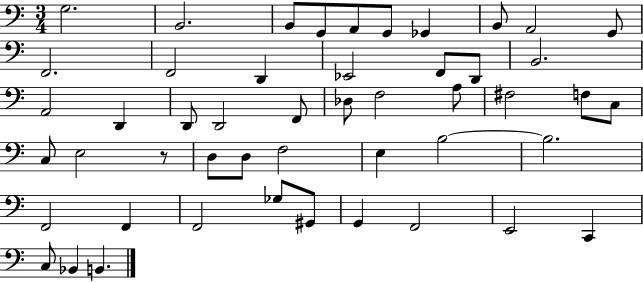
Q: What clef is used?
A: bass